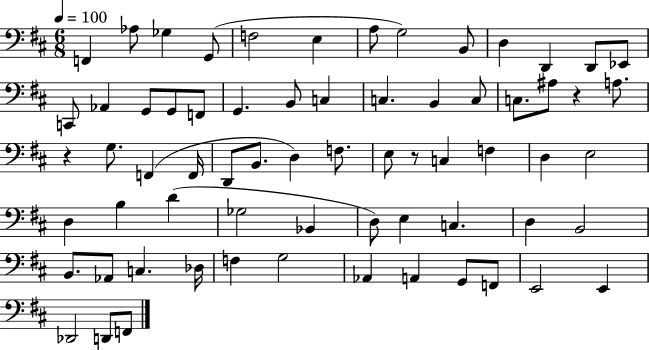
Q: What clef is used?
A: bass